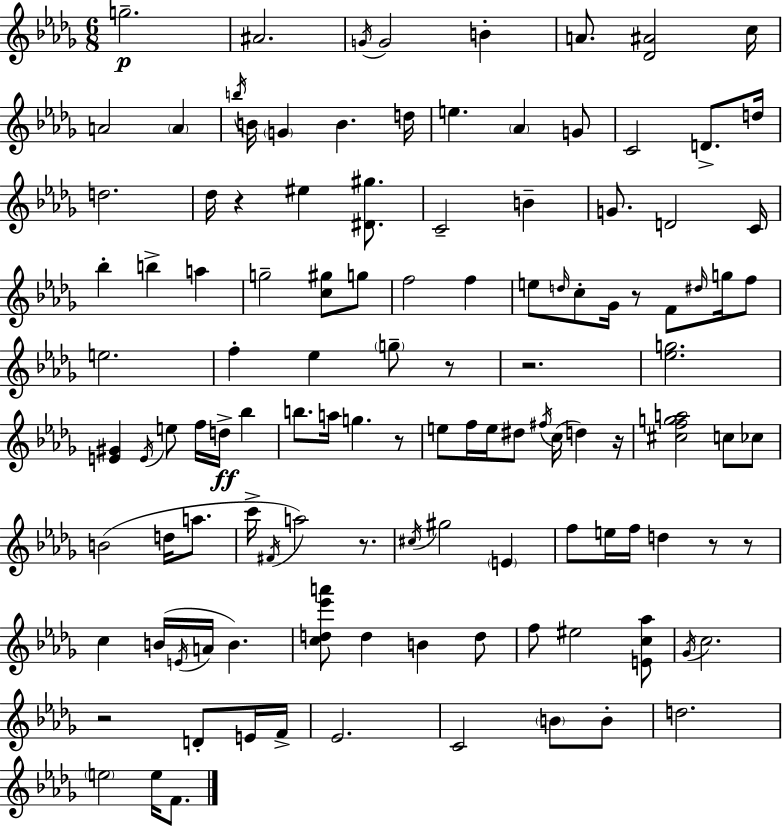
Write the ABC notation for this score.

X:1
T:
M:6/8
L:1/8
K:Bbm
!p!!tenuto!=g6 | ^A6 | {/=G/2} =G4 .=B2 | =A3/2 [D^A]4 c/2 |
=A4 =A2 | {/=b/2} =B/2 =G2 =B3 =d/2 | =e3 A2 =G | C4 !accent!=D3/2 =d/2 |
=d6 | d/2 z2 ^e2 [^D^g]3/2 | !tenuto!C4 !tenuto!=B2 | =G3/2 =D4 C/2 |
.b2 !accent!=b2 =a2 | !tenuto!=g4 [c^g] =g | f4 f2 | =e {=d/2} .c G/2 z F {^d/2} =g/2 f |
=e6 | .f2 e2 !tenuto!=g z | z6 | [e=g]6 |
[=E^G]2 {/=E/2} =e f/2 !ff!!accent!=d/2 b2 | =b3/2 =a/2 =g3 z | =e f/2 =e/2 ^d {/^f/2} (c/2 =d2) z/2 | [^cf=g=a]4 =c _c |
(=B4 =d/2 =a3/2 | !accent!c'/2 {/^F/2} =a4) z3/2 | {/^c/2} ^g4 =E2 | f =e/2 f/2 =d2 z z |
c2 (=B/2 {/=E/2} =A/2 =B3) | [c=de'=a'] =d2 =B2 =d | f ^e4 [=Eca] | {/G/2} c6 |
z4 .=D =E/2 !accent!F/2 | E6 | C4 =B .=B | =d6 |
=e4 =e/2 F3/2 |]